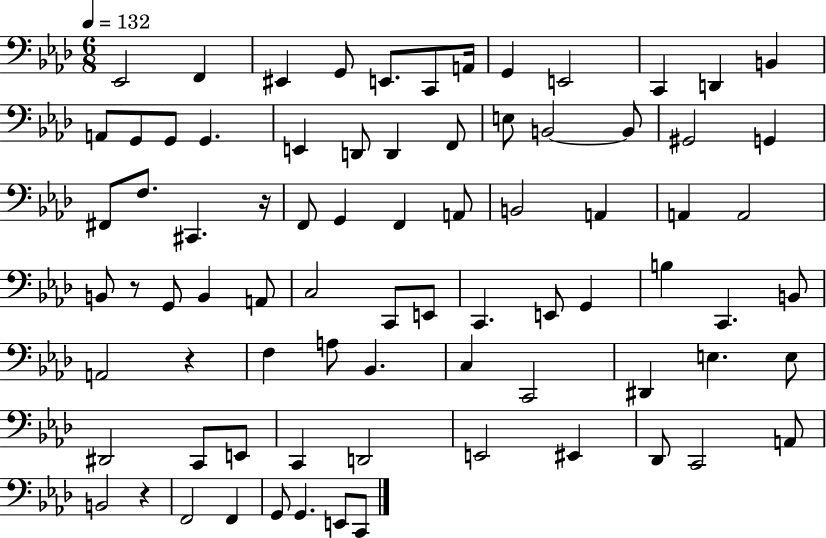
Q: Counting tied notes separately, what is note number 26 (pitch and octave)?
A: F#2